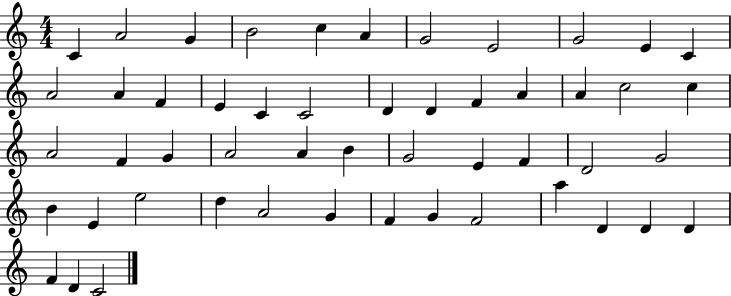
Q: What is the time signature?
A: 4/4